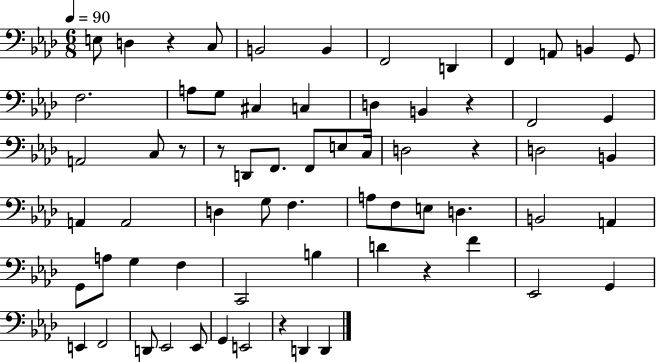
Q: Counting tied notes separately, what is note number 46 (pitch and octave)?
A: C2